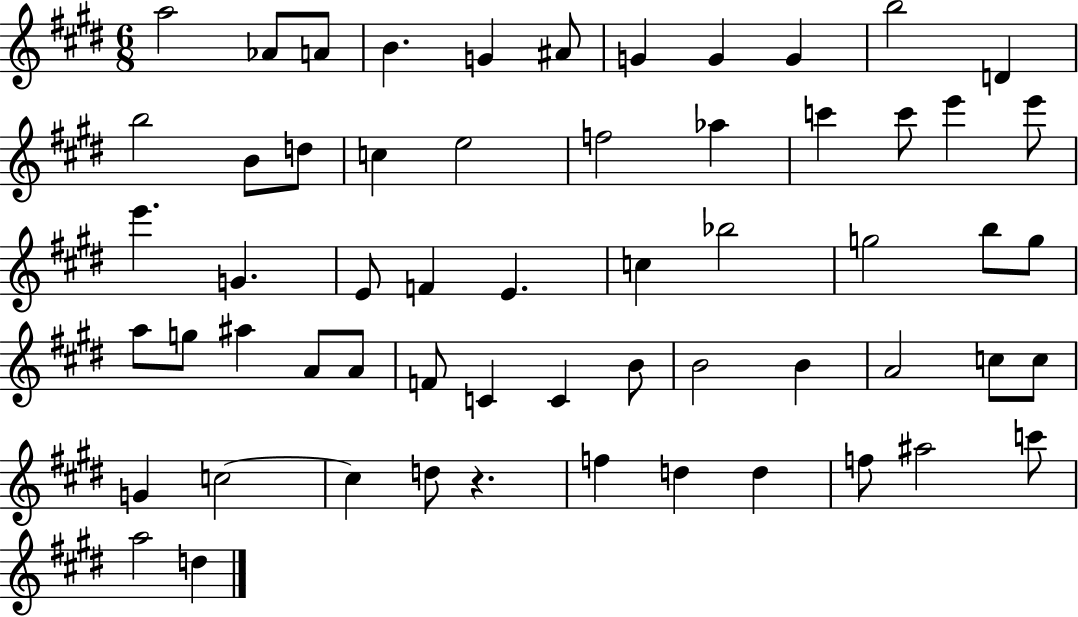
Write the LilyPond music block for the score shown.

{
  \clef treble
  \numericTimeSignature
  \time 6/8
  \key e \major
  a''2 aes'8 a'8 | b'4. g'4 ais'8 | g'4 g'4 g'4 | b''2 d'4 | \break b''2 b'8 d''8 | c''4 e''2 | f''2 aes''4 | c'''4 c'''8 e'''4 e'''8 | \break e'''4. g'4. | e'8 f'4 e'4. | c''4 bes''2 | g''2 b''8 g''8 | \break a''8 g''8 ais''4 a'8 a'8 | f'8 c'4 c'4 b'8 | b'2 b'4 | a'2 c''8 c''8 | \break g'4 c''2~ | c''4 d''8 r4. | f''4 d''4 d''4 | f''8 ais''2 c'''8 | \break a''2 d''4 | \bar "|."
}